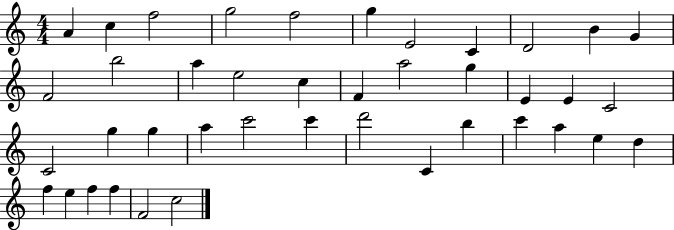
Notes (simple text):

A4/q C5/q F5/h G5/h F5/h G5/q E4/h C4/q D4/h B4/q G4/q F4/h B5/h A5/q E5/h C5/q F4/q A5/h G5/q E4/q E4/q C4/h C4/h G5/q G5/q A5/q C6/h C6/q D6/h C4/q B5/q C6/q A5/q E5/q D5/q F5/q E5/q F5/q F5/q F4/h C5/h